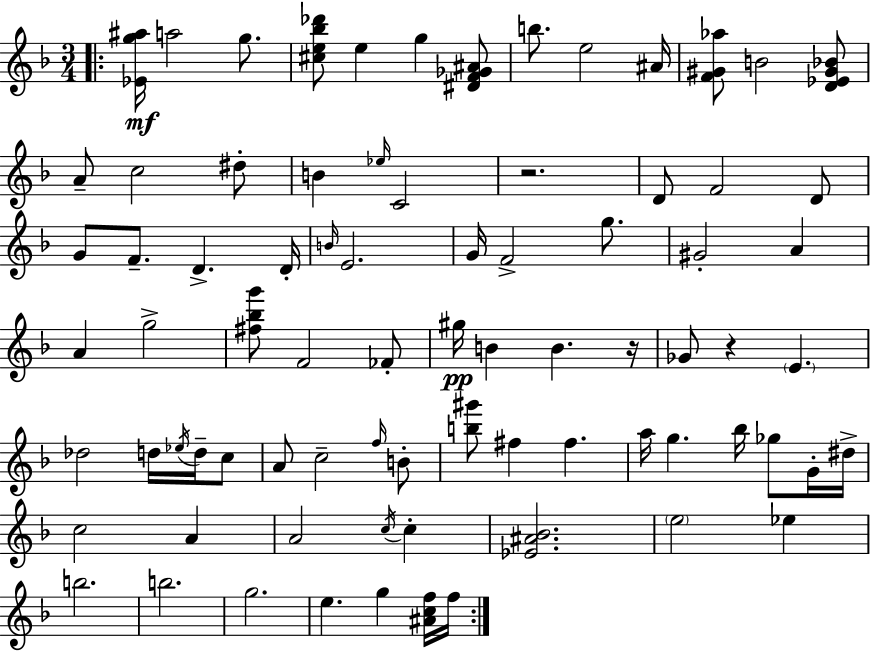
{
  \clef treble
  \numericTimeSignature
  \time 3/4
  \key d \minor
  \repeat volta 2 { \bar ".|:" <ees' g'' ais''>16\mf a''2 g''8. | <cis'' e'' bes'' des'''>8 e''4 g''4 <dis' f' ges' ais'>8 | b''8. e''2 ais'16 | <f' gis' aes''>8 b'2 <d' ees' gis' bes'>8 | \break a'8-- c''2 dis''8-. | b'4 \grace { ees''16 } c'2 | r2. | d'8 f'2 d'8 | \break g'8 f'8.-- d'4.-> d'16-. | \grace { b'16 } e'2. | g'16 f'2-> g''8. | gis'2-. a'4 | \break a'4 g''2-> | <fis'' bes'' g'''>8 f'2 fes'8-. | gis''16\pp b'4 b'4. r16 | ges'8 r4 \parenthesize e'4. | \break des''2 d''16 \acciaccatura { ees''16 } d''16-- c''8 | a'8 c''2-- \grace { f''16 } b'8-. | <b'' gis'''>8 fis''4 fis''4. | a''16 g''4. bes''16 ges''8 g'16-. dis''16-> | \break c''2 a'4 | a'2 \acciaccatura { c''16 } c''4-. | <ees' ais' bes'>2. | \parenthesize e''2 ees''4 | \break b''2. | b''2. | g''2. | e''4. g''4 <ais' c'' f''>16 f''16 | \break }
}